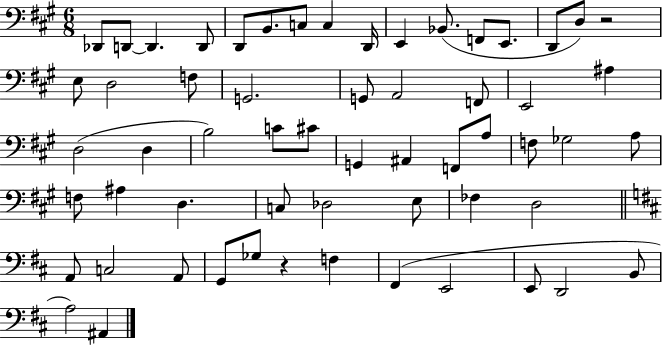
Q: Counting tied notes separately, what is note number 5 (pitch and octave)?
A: D2